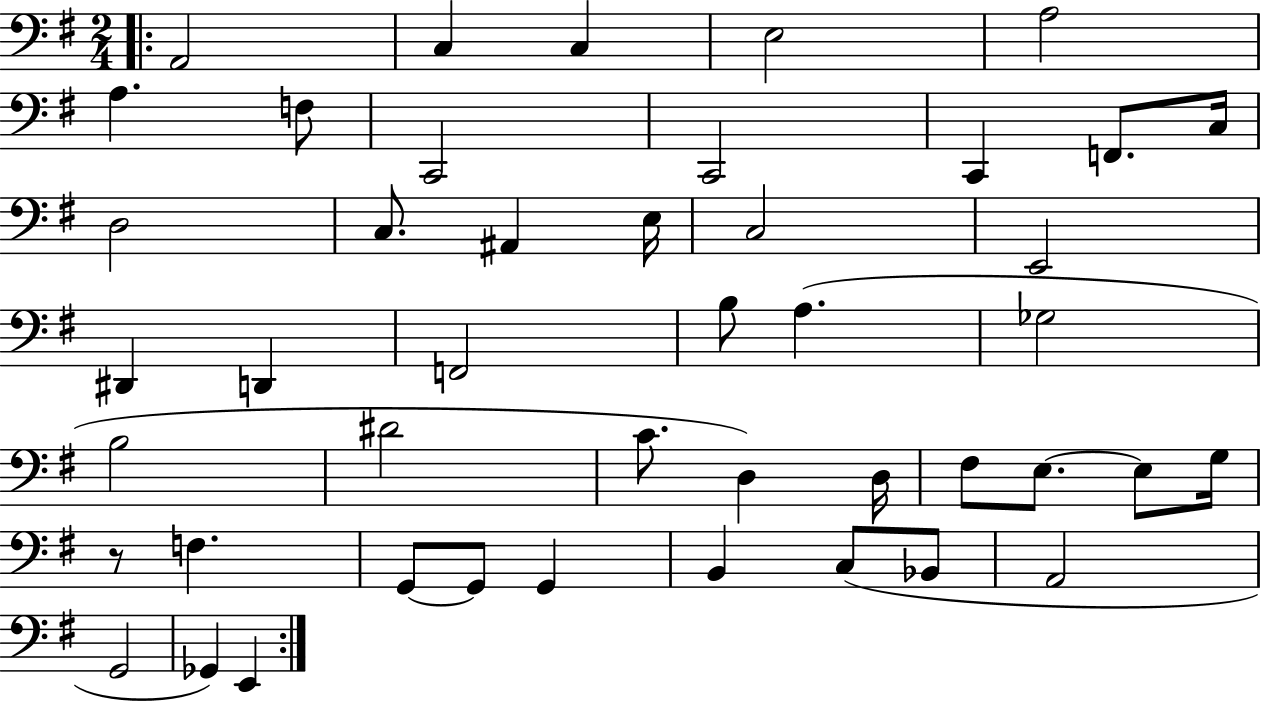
A2/h C3/q C3/q E3/h A3/h A3/q. F3/e C2/h C2/h C2/q F2/e. C3/s D3/h C3/e. A#2/q E3/s C3/h E2/h D#2/q D2/q F2/h B3/e A3/q. Gb3/h B3/h D#4/h C4/e. D3/q D3/s F#3/e E3/e. E3/e G3/s R/e F3/q. G2/e G2/e G2/q B2/q C3/e Bb2/e A2/h G2/h Gb2/q E2/q